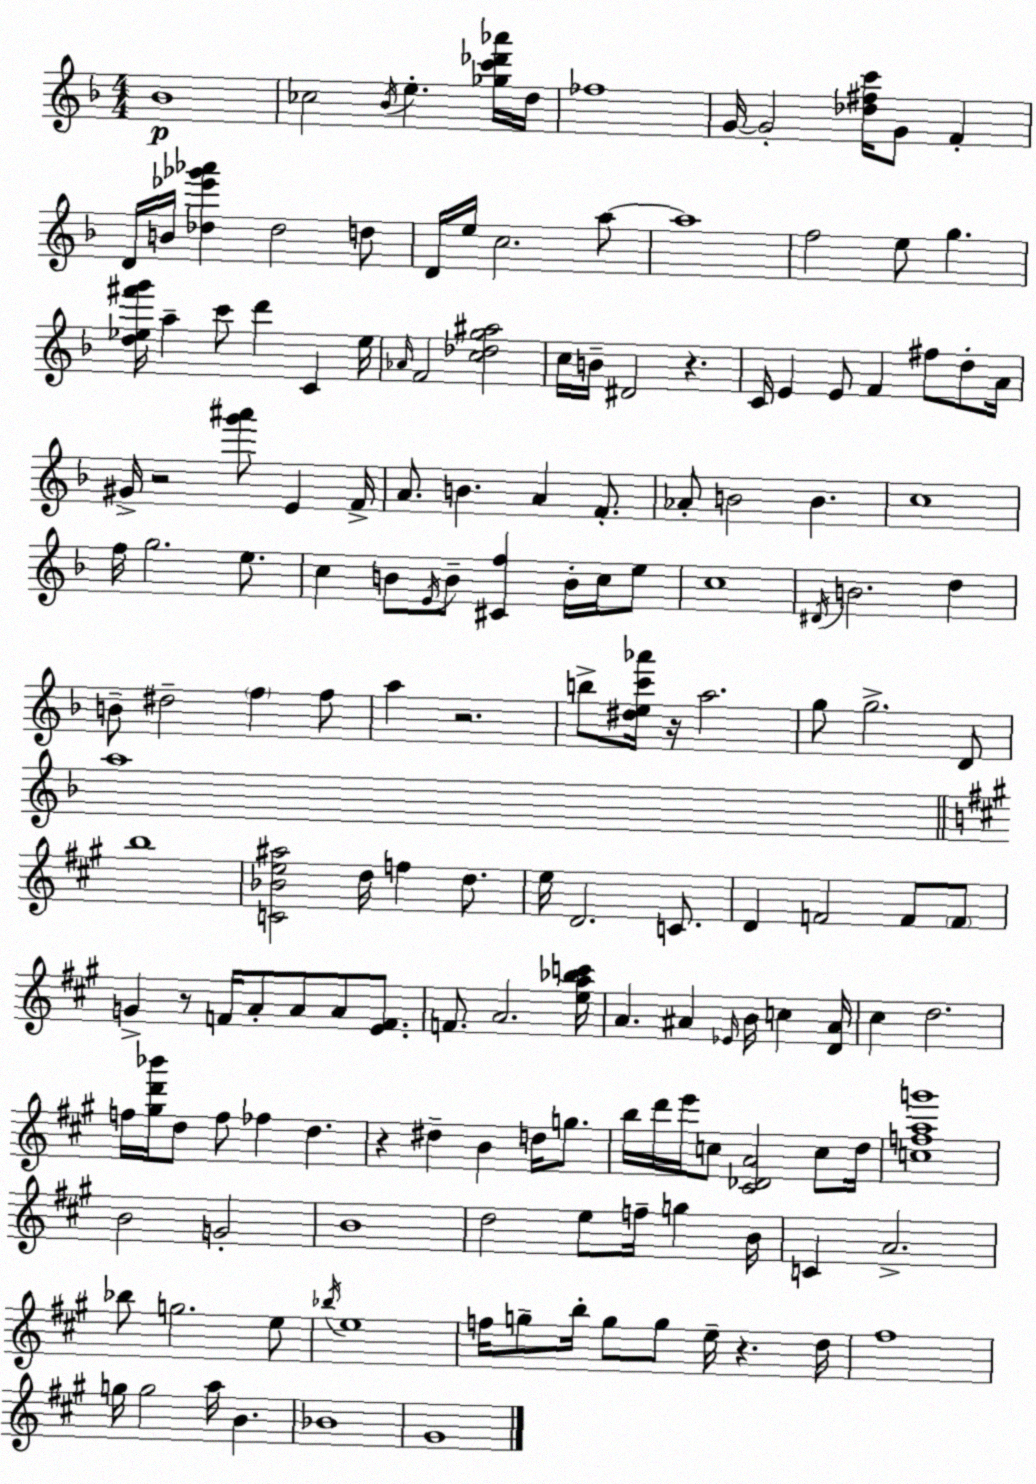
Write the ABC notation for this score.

X:1
T:
M:4/4
L:1/8
K:Dm
!p!B8 | _c4 {/B/2} .e3 [_g=c'_d'_a']/2 =d/2 | _f8 | G/2- .G4 [_d^fc']/2 G .=F2 |
D/2 =B/2 [_d_e'_g'_a']2 _d4 =d | D/2 e/2 c6 a- | a8 | f4 e g3 |
[d_e^f'g']/2 !tenuto!a2 c' d'2 C2 _e/2 | {_A/2} F4 [c_dg^a]4 | c/2 !tenuto!=B/2 ^D4 z3 | C/2 E2 E F2 ^f .d A/2 |
!accent!^G/2 z4 [=g'^a'] E2 !accent!F/2 | A3/2 =B3 A2 .F3/2 | ._A =B4 =B3 | c8 |
f/2 g6 e3/2 | c2 =B {/E/2} !tenuto!=B [^Cf]2 .=B/2 =c/2 e | c8 | {/^D/2} =B6 =d2 |
!tenuto!=B !tenuto!^d4 f2 f | a2 z6 | !accent!=b [^dec'_a']/2 z/2 =a6 | g !accent!g6 D |
a8 ||
K:A
b8 | [=C_Be^a]4 d/2 =f2 d3/2 | e/2 D6 =C3/2 | D2 =F4 =F =F |
!accent!=G2 z =F/2 .A A A [E=F]3/2 | =F3/2 A6 [ea_b=c']/2 | A3 ^A2 {_E/2} B/2 =c2 [D^A]/2 | c2 d6 |
=f/2 [gd'_b']/2 d =f _f2 d3 | z2 !tenuto!^d2 B2 =d/2 =g3/2 | b/2 d'/2 e'/2 =c [^C_DA]4 =c =d/2 | [=c=fa=g']8 |
B4 .=G4 | B8 | d4 e !tenuto!=f/2 =g2 B/2 | =C2 !accent!A6 |
_b =g6 e | {/_b/2} e8 | =f/2 !tenuto!=g .b/2 =g =g !tenuto!e/2 z3 d/2 | f8 |
=g/2 =g4 a/2 B3 | _B8 | G8 |]